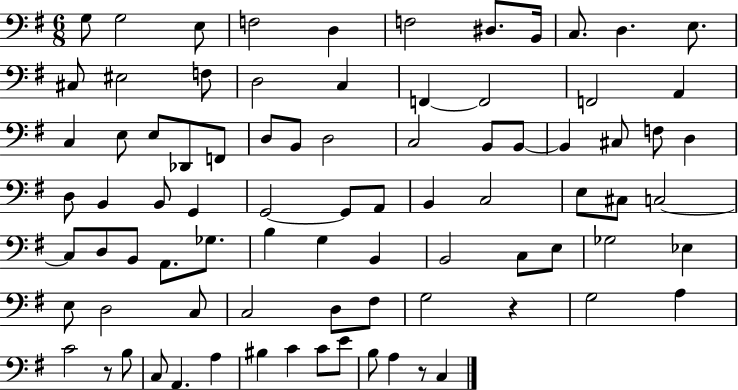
{
  \clef bass
  \numericTimeSignature
  \time 6/8
  \key g \major
  g8 g2 e8 | f2 d4 | f2 dis8. b,16 | c8. d4. e8. | \break cis8 eis2 f8 | d2 c4 | f,4~ f,2 | f,2 a,4 | \break c4 e8 e8 des,8 f,8 | d8 b,8 d2 | c2 b,8 b,8~ | b,4 cis8 f8 d4 | \break d8 b,4 b,8 g,4 | g,2~ g,8 a,8 | b,4 c2 | e8 cis8 c2~ | \break c8 d8 b,8 a,8. ges8. | b4 g4 b,4 | b,2 c8 e8 | ges2 ees4 | \break e8 d2 c8 | c2 d8 fis8 | g2 r4 | g2 a4 | \break c'2 r8 b8 | c8 a,4. a4 | bis4 c'4 c'8 e'8 | b8 a4 r8 c4 | \break \bar "|."
}